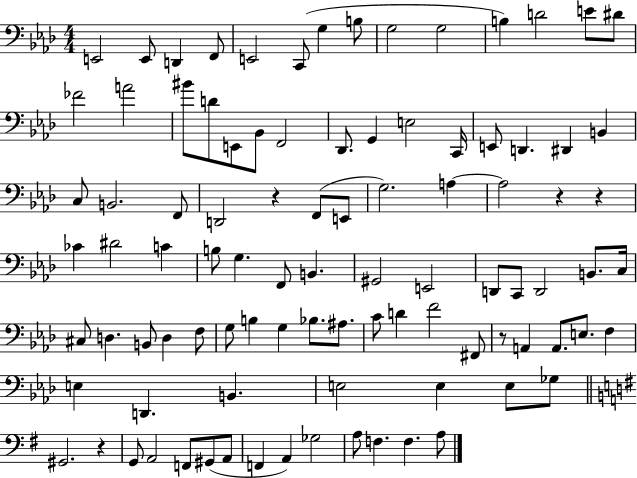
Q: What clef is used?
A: bass